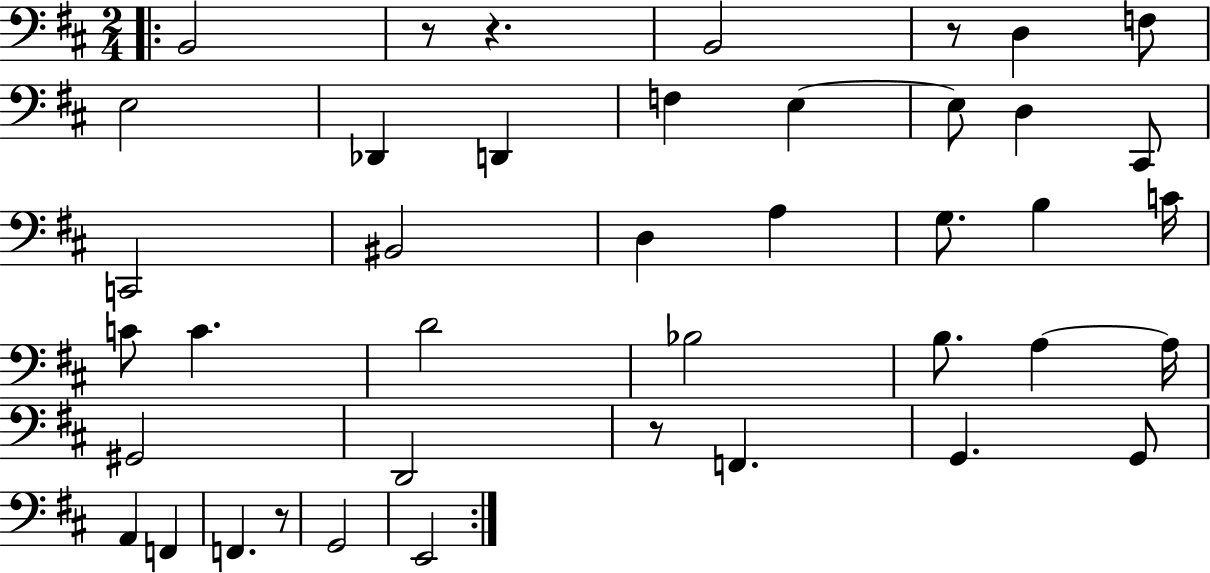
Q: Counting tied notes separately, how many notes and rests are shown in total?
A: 41